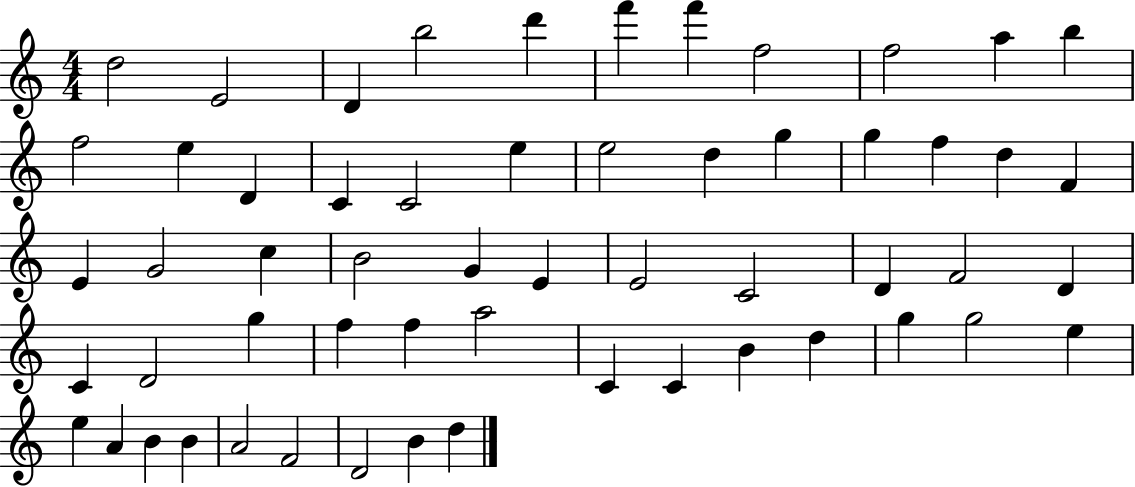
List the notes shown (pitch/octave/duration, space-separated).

D5/h E4/h D4/q B5/h D6/q F6/q F6/q F5/h F5/h A5/q B5/q F5/h E5/q D4/q C4/q C4/h E5/q E5/h D5/q G5/q G5/q F5/q D5/q F4/q E4/q G4/h C5/q B4/h G4/q E4/q E4/h C4/h D4/q F4/h D4/q C4/q D4/h G5/q F5/q F5/q A5/h C4/q C4/q B4/q D5/q G5/q G5/h E5/q E5/q A4/q B4/q B4/q A4/h F4/h D4/h B4/q D5/q